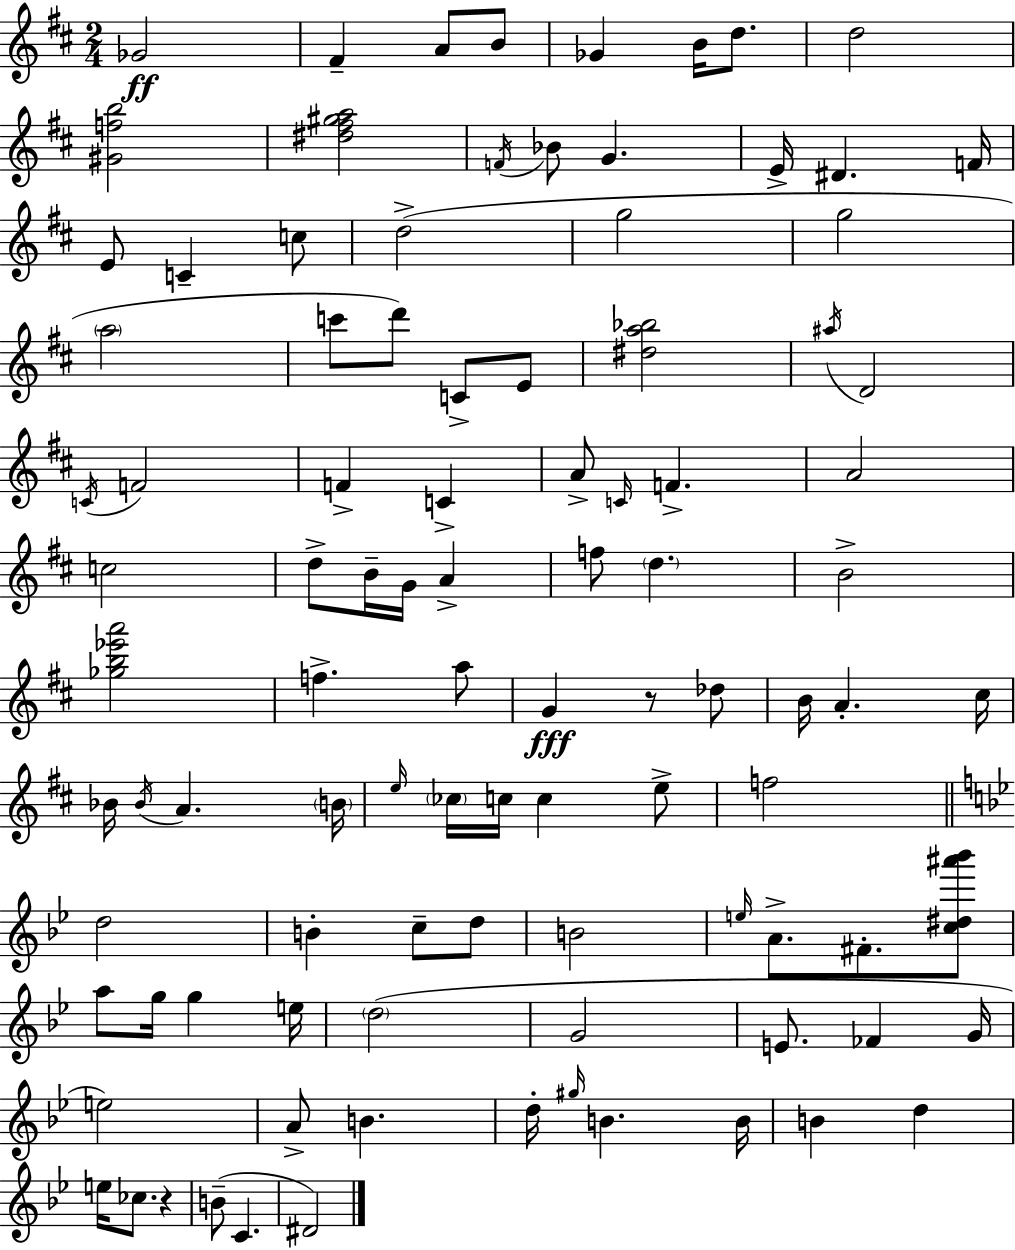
{
  \clef treble
  \numericTimeSignature
  \time 2/4
  \key d \major
  ges'2\ff | fis'4-- a'8 b'8 | ges'4 b'16 d''8. | d''2 | \break <gis' f'' b''>2 | <dis'' fis'' gis'' a''>2 | \acciaccatura { f'16 } bes'8 g'4. | e'16-> dis'4. f'16 | \break e'8 c'4-- c''8 | d''2->( | g''2 | g''2 | \break \parenthesize a''2 | c'''8 d'''8) c'8-> e'8 | <dis'' a'' bes''>2 | \acciaccatura { ais''16 } d'2 | \break \acciaccatura { c'16 } f'2 | f'4-> c'4-> | a'8-> \grace { c'16 } f'4.-> | a'2 | \break c''2 | d''8-> b'16-- g'16 a'4-> | f''8 \parenthesize d''4. | b'2-> | \break <ges'' b'' ees''' a'''>2 | f''4.-> a''8 | g'4\fff r8 des''8 | b'16 a'4.-. cis''16 | \break bes'16 \acciaccatura { bes'16 } a'4. \parenthesize b'16 | \grace { e''16 } \parenthesize ces''16 c''16 c''4 e''8-> | f''2 | \bar "||" \break \key g \minor d''2 | b'4-. c''8-- d''8 | b'2 | \grace { e''16 } a'8.-> fis'8.-. <c'' dis'' ais''' bes'''>8 | \break a''8 g''16 g''4 e''16 | \parenthesize d''2( | g'2 | e'8. fes'4 g'16 | \break e''2) | a'8-> b'4. | d''16-. \grace { gis''16 } b'4. b'16 | b'4 d''4 | \break e''16 ces''8. r4 | b'8--( c'4. | dis'2) | \bar "|."
}